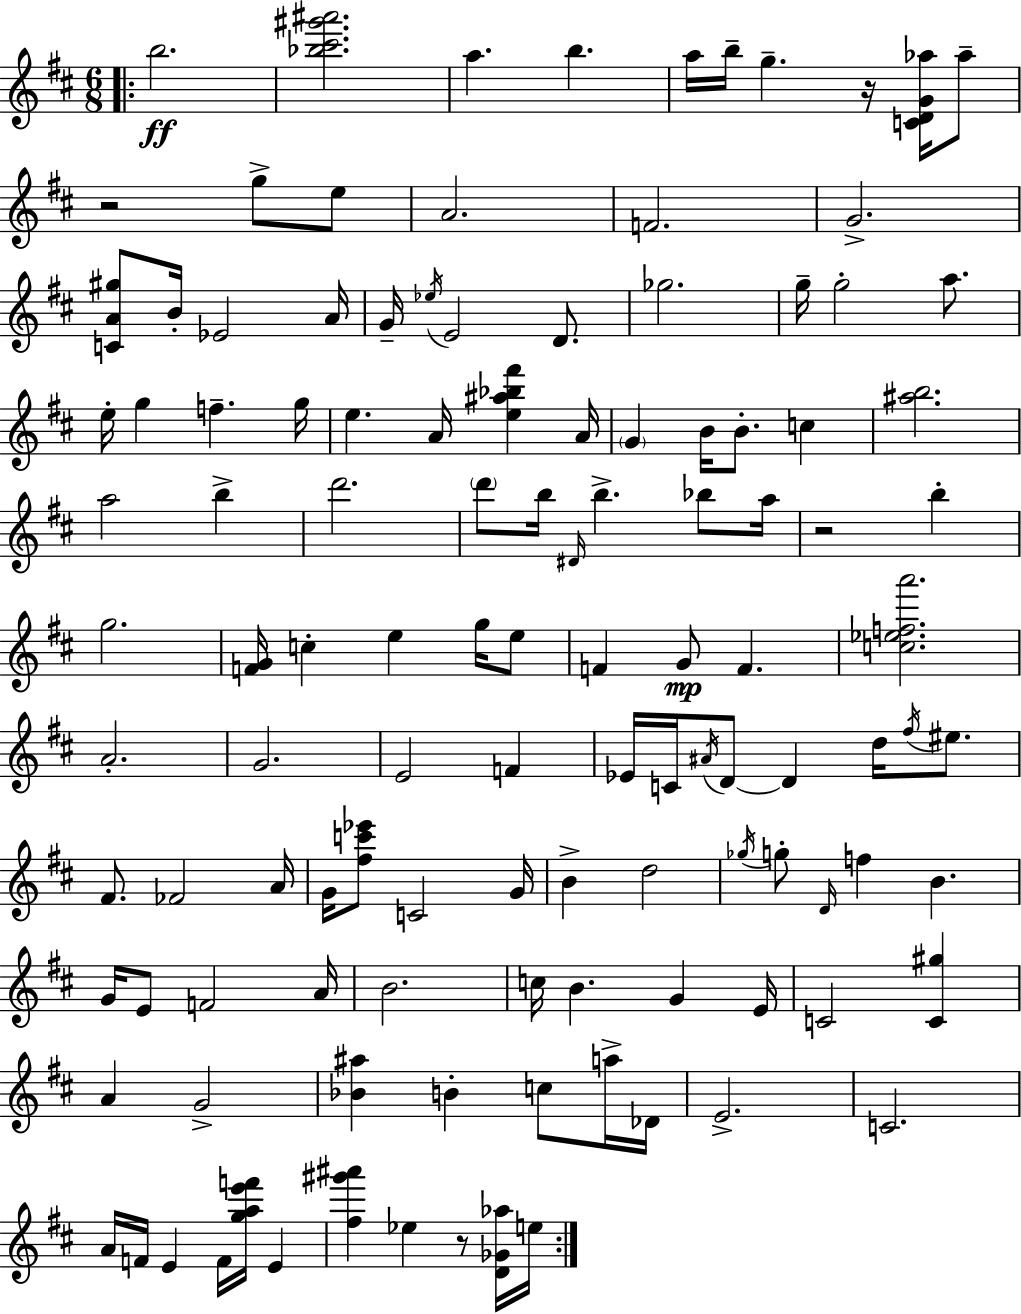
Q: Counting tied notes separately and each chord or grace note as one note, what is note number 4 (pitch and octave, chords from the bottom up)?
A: B5